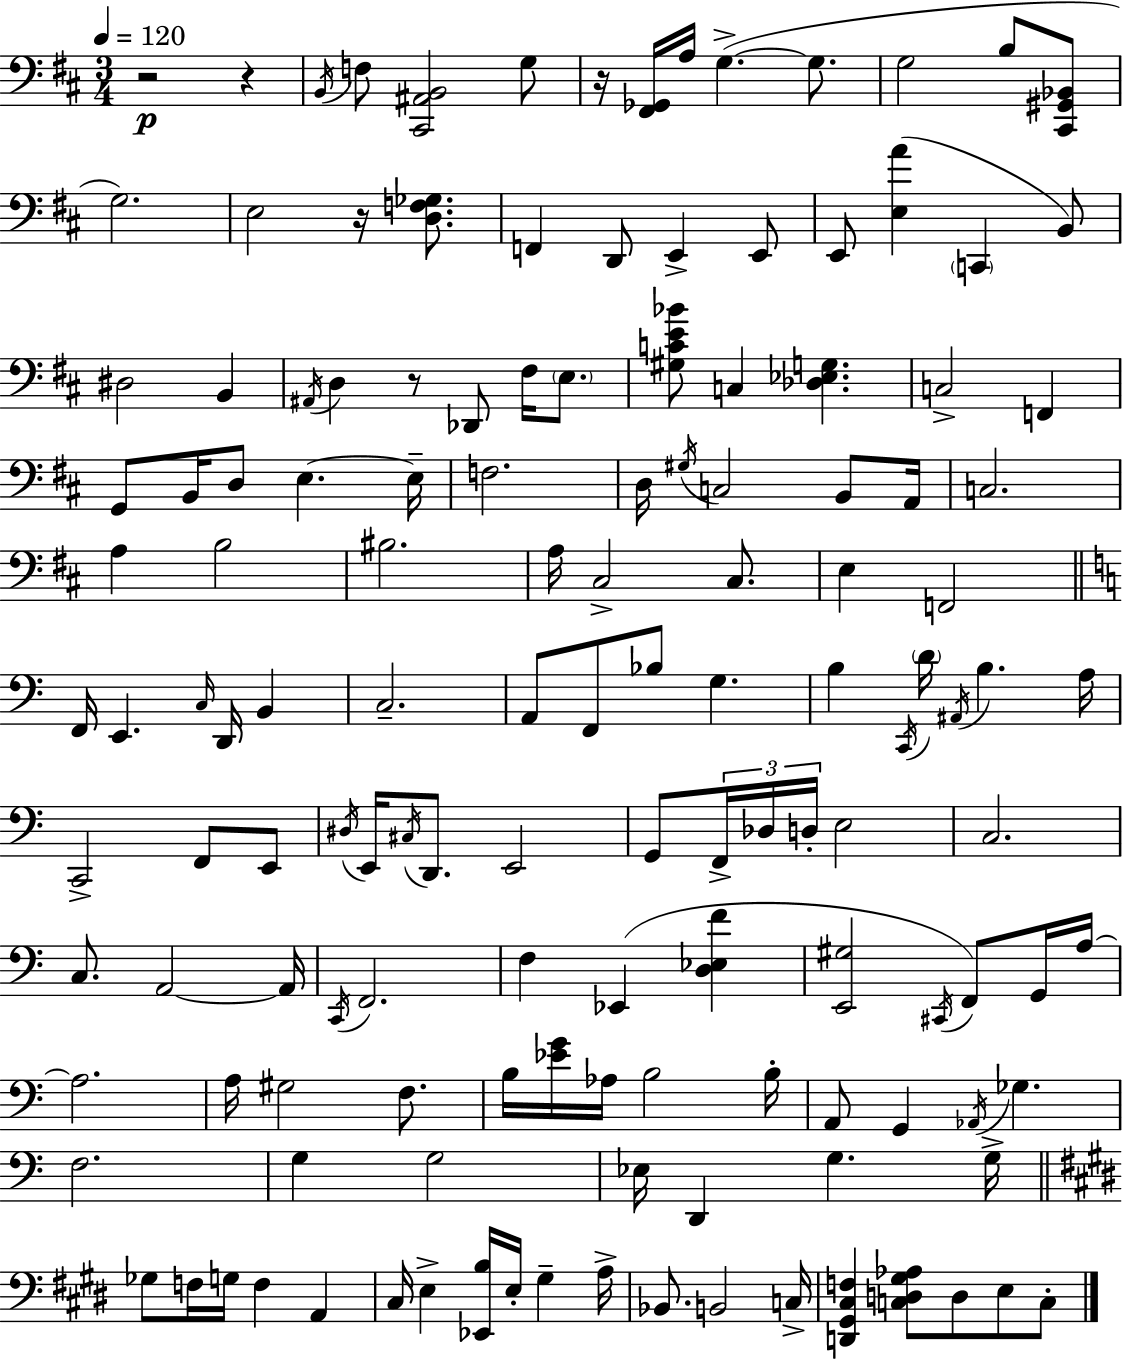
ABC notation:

X:1
T:
M:3/4
L:1/8
Q:1/4=120
K:D clef=bass
!p!z4 z2 | {/B,,/2} =F, [C,,^A,,B,,]4 G, | z/2 [F,,_G,,]/2 A,/2 (!accent!=G,3- =G,3/2 | G,4 B, [C,,^G,,_B,,] |
G,6) | E,4 z/2 [D,=F,_G,]3/2 | =F,,2 D,, !accent!E,,2 E,, | E,, ([E,A]2 =C,,2 B,,) |
^D,4 B,,2 | {/^A,,/2} D,2 z _D,, F,/2 E,3/2 | [^G,=CE_B] =C,2 [_D,_E,=G,]3 | !accent!=C,4 =F,,2 |
G,, B,,/2 D, E,3- !tenuto!E,/2 | =F,6 | D,/2 {/^G,/2} =C,4 B,, A,,/2 | =C,6 |
A,2 B,4 | ^B,6 | A,/2 !accent!C,4 C,3/2 | E,2 =F,,4 ||
K:Am clef=bass
F,,/2 E,,3 {C,/2} D,,/2 B,,2 | !tenuto!C,6 | A,, F,, _B, G,3 | B,2 {/C,,/2} D/2 {/^A,,/2} B,3 =A,/2 |
!accent!C,,4 F,, E,, | {/^D,/2} E,,/2 {/^C,/2} =D,,3/2 E,,4 | G,, (3!accent!F,,/2 _D,/2 .=D,/2 E,4 | C,6 |
C,3/2 A,,4- A,,/2 | {/C,,/2} F,,6 | F,2 (_E,,2 [D,_E,F]2 | [E,,^G,]4 {/^C,,/2} F,,) =G,,/2 A,/2- |
A,6 | A,/2 ^G,4 F,3/2 | B,/2 [_EG]/2 _A,/2 B,4 .B,/2 | A,, G,,2 {/_A,,/2} _G,3 |
F,6 | G,2 G,4 | _E,/2 D,,2 G,3 !accent!G,/2 ||
K:E clef=bass
_G, =F,/2 =G,/2 =F,2 A,,2 | C,/2 !accent!E,2 [_E,,B,]/2 .=E,/2 !tenuto!G,2 !accent!A,/2 | _B,,3/2 =B,,4 !accent!=C,/2 | [=D,,G,,C,=F,]2 [=C,=D,G,_A,] =D, E, .=C, |]